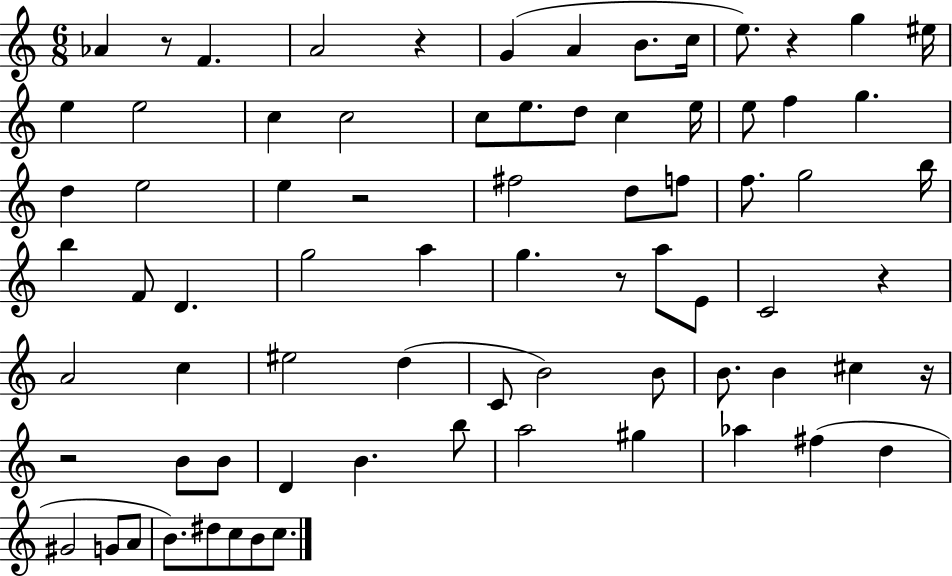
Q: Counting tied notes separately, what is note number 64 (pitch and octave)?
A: B4